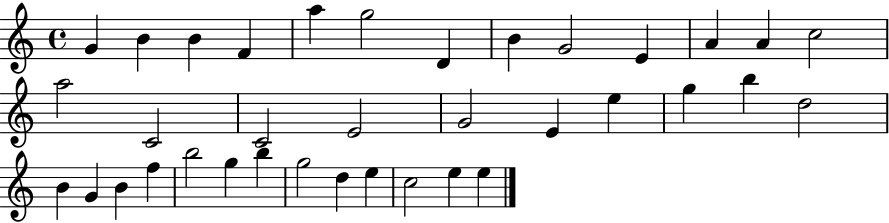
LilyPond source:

{
  \clef treble
  \time 4/4
  \defaultTimeSignature
  \key c \major
  g'4 b'4 b'4 f'4 | a''4 g''2 d'4 | b'4 g'2 e'4 | a'4 a'4 c''2 | \break a''2 c'2 | c'2 e'2 | g'2 e'4 e''4 | g''4 b''4 d''2 | \break b'4 g'4 b'4 f''4 | b''2 g''4 b''4 | g''2 d''4 e''4 | c''2 e''4 e''4 | \break \bar "|."
}